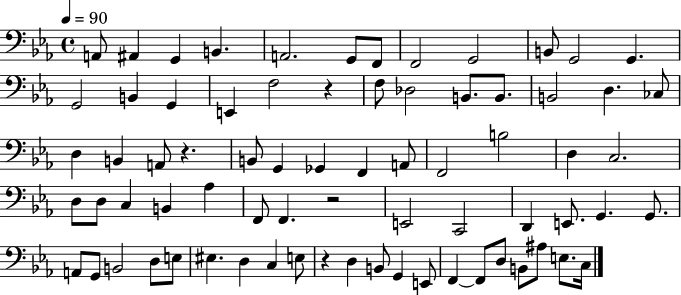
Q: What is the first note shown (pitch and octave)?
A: A2